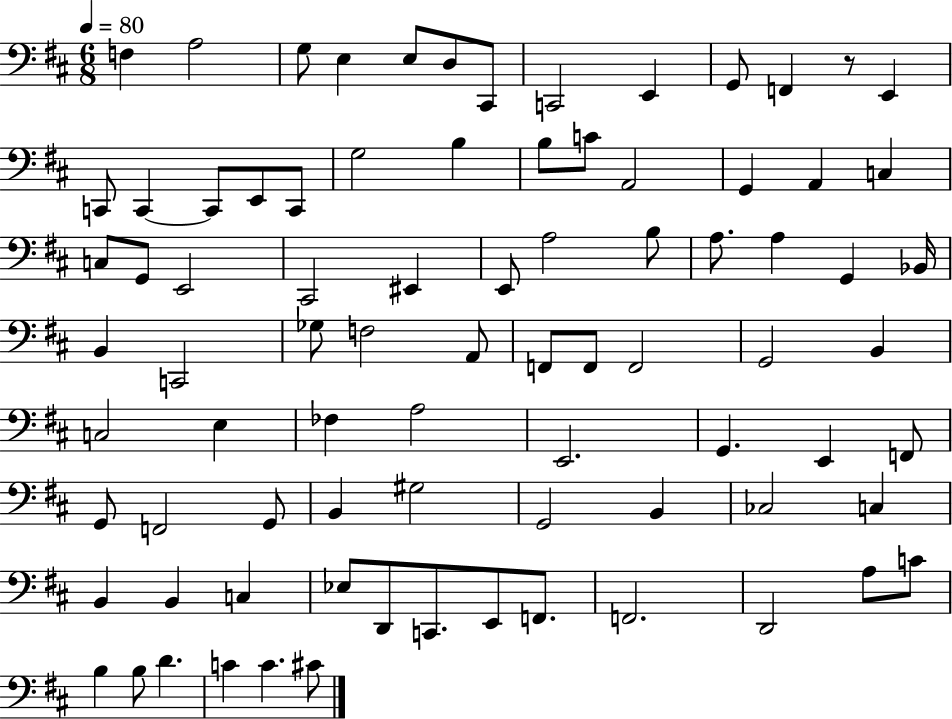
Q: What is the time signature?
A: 6/8